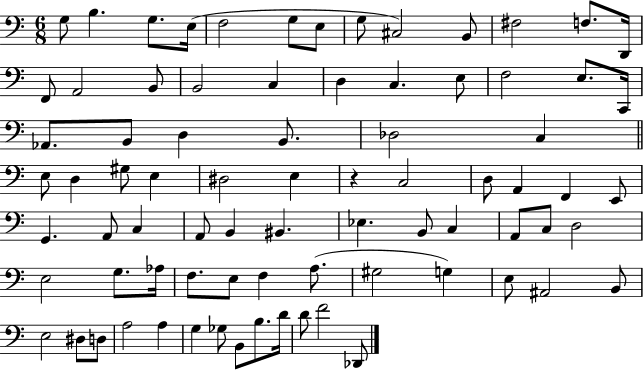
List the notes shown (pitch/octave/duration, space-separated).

G3/e B3/q. G3/e. E3/s F3/h G3/e E3/e G3/e C#3/h B2/e F#3/h F3/e. D2/s F2/e A2/h B2/e B2/h C3/q D3/q C3/q. E3/e F3/h E3/e. C2/s Ab2/e. B2/e D3/q B2/e. Db3/h C3/q E3/e D3/q G#3/e E3/q D#3/h E3/q R/q C3/h D3/e A2/q F2/q E2/e G2/q. A2/e C3/q A2/e B2/q B#2/q. Eb3/q. B2/e C3/q A2/e C3/e D3/h E3/h G3/e. Ab3/s F3/e. E3/e F3/q A3/e. G#3/h G3/q E3/e A#2/h B2/e E3/h D#3/e D3/e A3/h A3/q G3/q Gb3/e B2/e B3/e. D4/s D4/e F4/h Db2/e